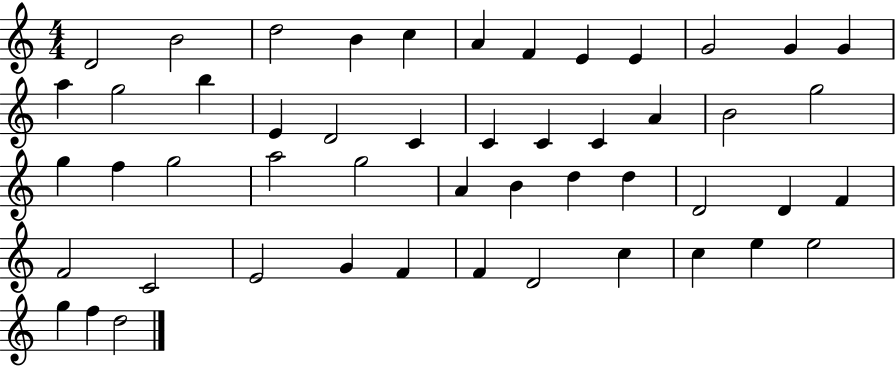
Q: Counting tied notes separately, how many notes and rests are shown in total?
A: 50